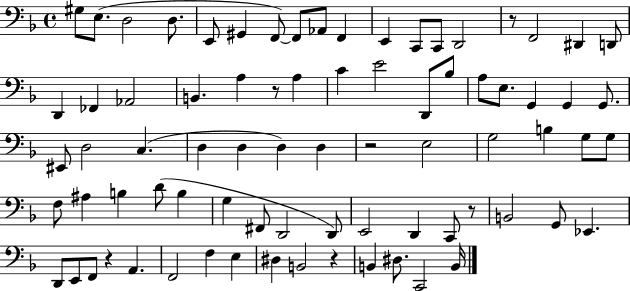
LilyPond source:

{
  \clef bass
  \time 4/4
  \defaultTimeSignature
  \key f \major
  gis8 e8.( d2 d8. | e,8 gis,4 f,8~) f,8 aes,8 f,4 | e,4 c,8 c,8 d,2 | r8 f,2 dis,4 d,8 | \break d,4 fes,4 aes,2 | b,4. a4 r8 a4 | c'4 e'2 d,8 bes8 | a8 e8. g,4 g,4 g,8. | \break eis,8 d2 c4.( | d4 d4 d4) d4 | r2 e2 | g2 b4 g8 g8 | \break f8 ais4 b4 d'8( b4 | g4 fis,8 d,2 d,8) | e,2 d,4 c,8 r8 | b,2 g,8 ees,4. | \break d,8 e,8 f,8 r4 a,4. | f,2 f4 e4 | dis4 b,2 r4 | b,4 dis8. c,2 b,16 | \break \bar "|."
}